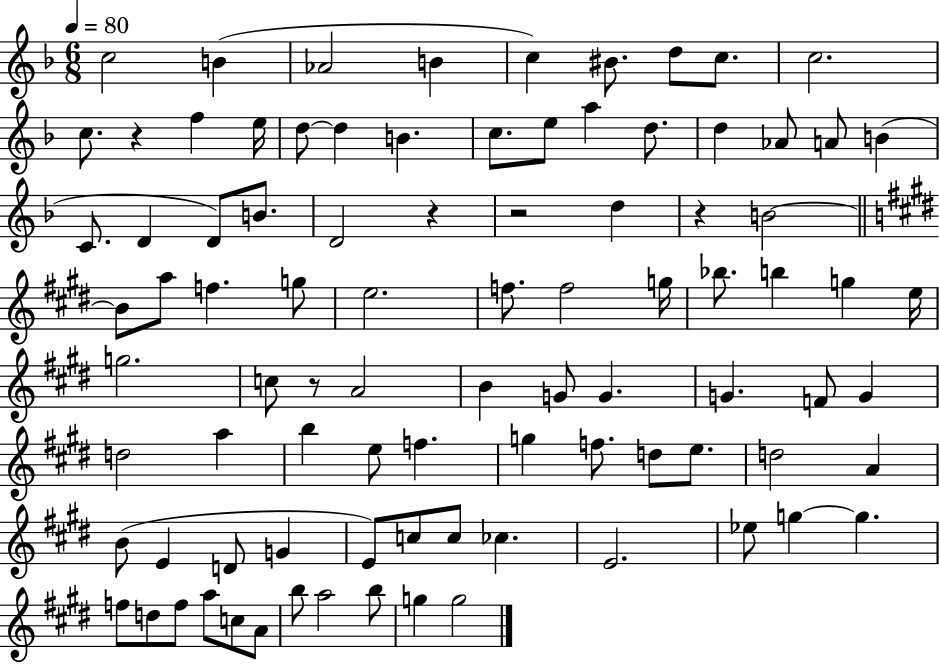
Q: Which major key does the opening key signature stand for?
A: F major